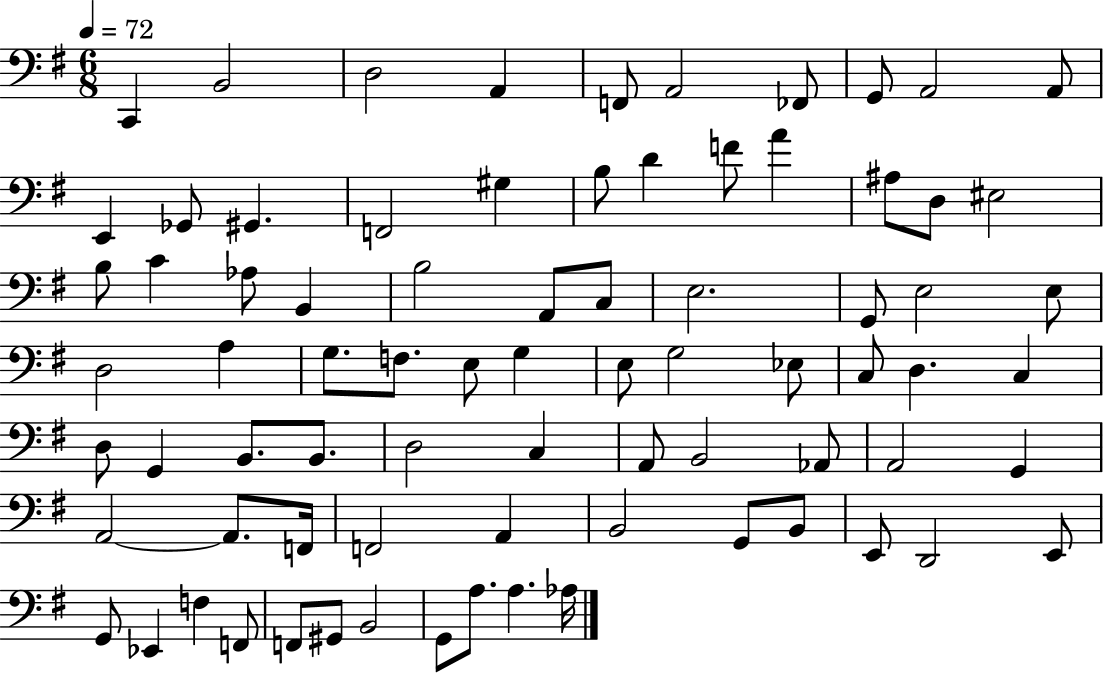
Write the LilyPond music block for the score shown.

{
  \clef bass
  \numericTimeSignature
  \time 6/8
  \key g \major
  \tempo 4 = 72
  c,4 b,2 | d2 a,4 | f,8 a,2 fes,8 | g,8 a,2 a,8 | \break e,4 ges,8 gis,4. | f,2 gis4 | b8 d'4 f'8 a'4 | ais8 d8 eis2 | \break b8 c'4 aes8 b,4 | b2 a,8 c8 | e2. | g,8 e2 e8 | \break d2 a4 | g8. f8. e8 g4 | e8 g2 ees8 | c8 d4. c4 | \break d8 g,4 b,8. b,8. | d2 c4 | a,8 b,2 aes,8 | a,2 g,4 | \break a,2~ a,8. f,16 | f,2 a,4 | b,2 g,8 b,8 | e,8 d,2 e,8 | \break g,8 ees,4 f4 f,8 | f,8 gis,8 b,2 | g,8 a8. a4. aes16 | \bar "|."
}